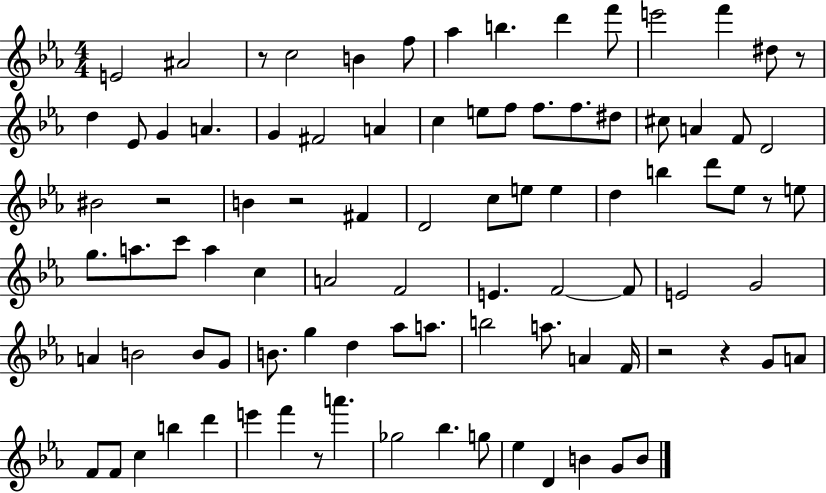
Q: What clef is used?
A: treble